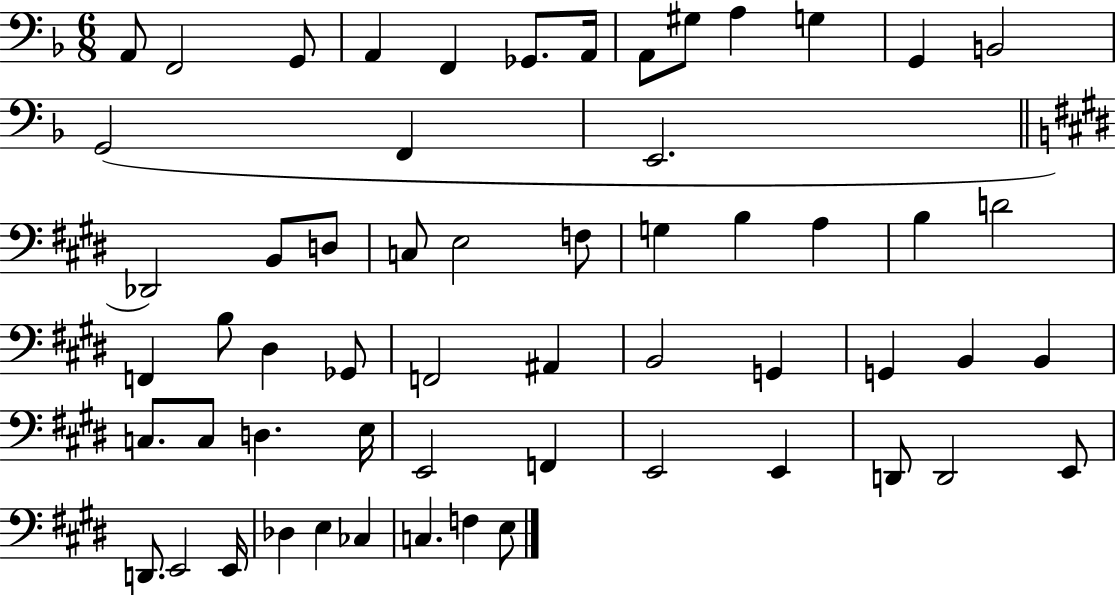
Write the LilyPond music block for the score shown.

{
  \clef bass
  \numericTimeSignature
  \time 6/8
  \key f \major
  a,8 f,2 g,8 | a,4 f,4 ges,8. a,16 | a,8 gis8 a4 g4 | g,4 b,2 | \break g,2( f,4 | e,2. | \bar "||" \break \key e \major des,2) b,8 d8 | c8 e2 f8 | g4 b4 a4 | b4 d'2 | \break f,4 b8 dis4 ges,8 | f,2 ais,4 | b,2 g,4 | g,4 b,4 b,4 | \break c8. c8 d4. e16 | e,2 f,4 | e,2 e,4 | d,8 d,2 e,8 | \break d,8. e,2 e,16 | des4 e4 ces4 | c4. f4 e8 | \bar "|."
}